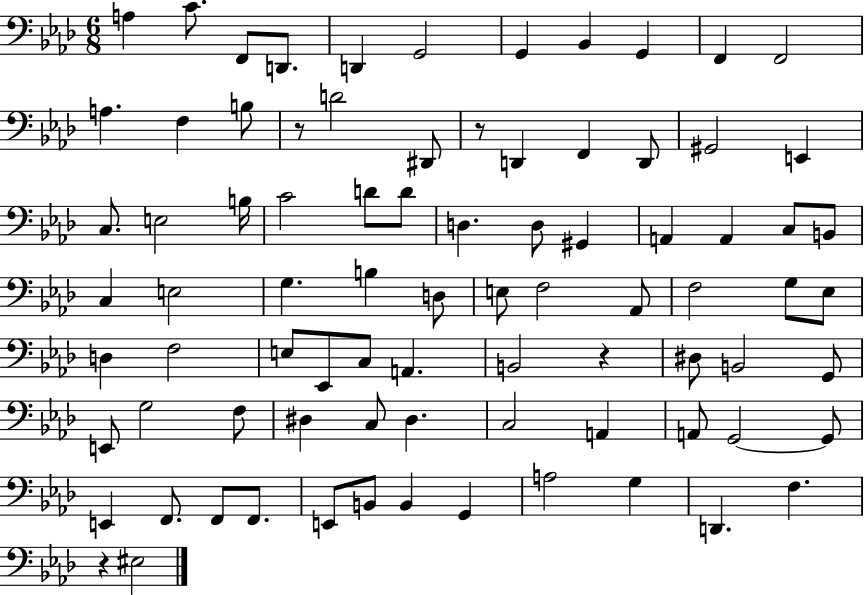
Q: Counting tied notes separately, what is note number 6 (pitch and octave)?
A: G2